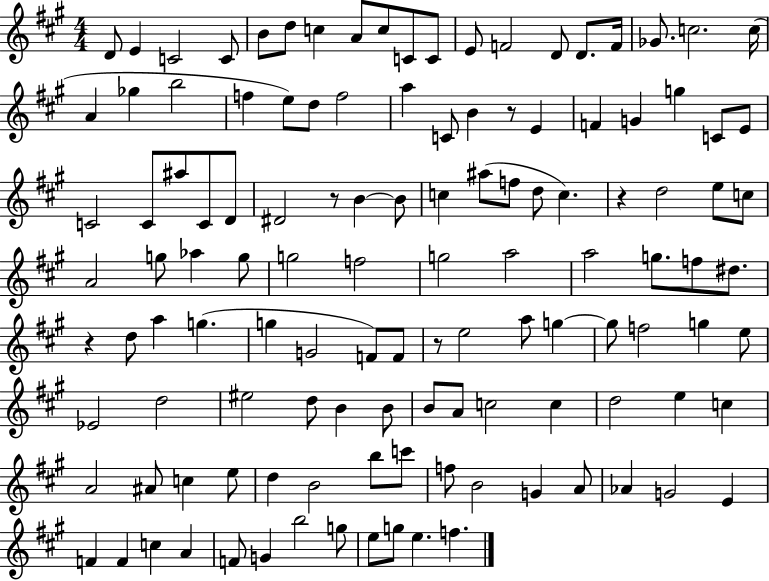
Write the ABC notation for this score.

X:1
T:
M:4/4
L:1/8
K:A
D E2 =C4 =C | B d =c2 A =c =C =C | E =F4 D D3/2 =F/2 | _G3/2 =c6 (=c/2 |
A2 _g2 b4 | =f2 e) d =f4 | a2 =C B2 z E2 | =F2 =G2 =g2 =C E |
=C4 =C ^a =C D | ^D4 z B2- B | =c2 (^a =f d =c3) | z2 d4 e =c |
A4 =g _a2 =g | =g4 =f4 | =g4 a4 | a4 =g3/2 =f ^d3/2 |
z2 d a2 (=g3 | =g2 =G4 =F) =F | z e4 a =g2- | =g =f4 =g2 e |
_E4 d4 | ^e4 d B2 B | B A =c4 =c2 | d4 e2 =c2 |
A4 ^A =c2 e | d2 B4 b =c' | =f B4 =G2 A | _A2 =G4 E2 |
=F2 =F2 =c2 A2 | =F =G2 b4 =g | e =g e3 =f3 |]